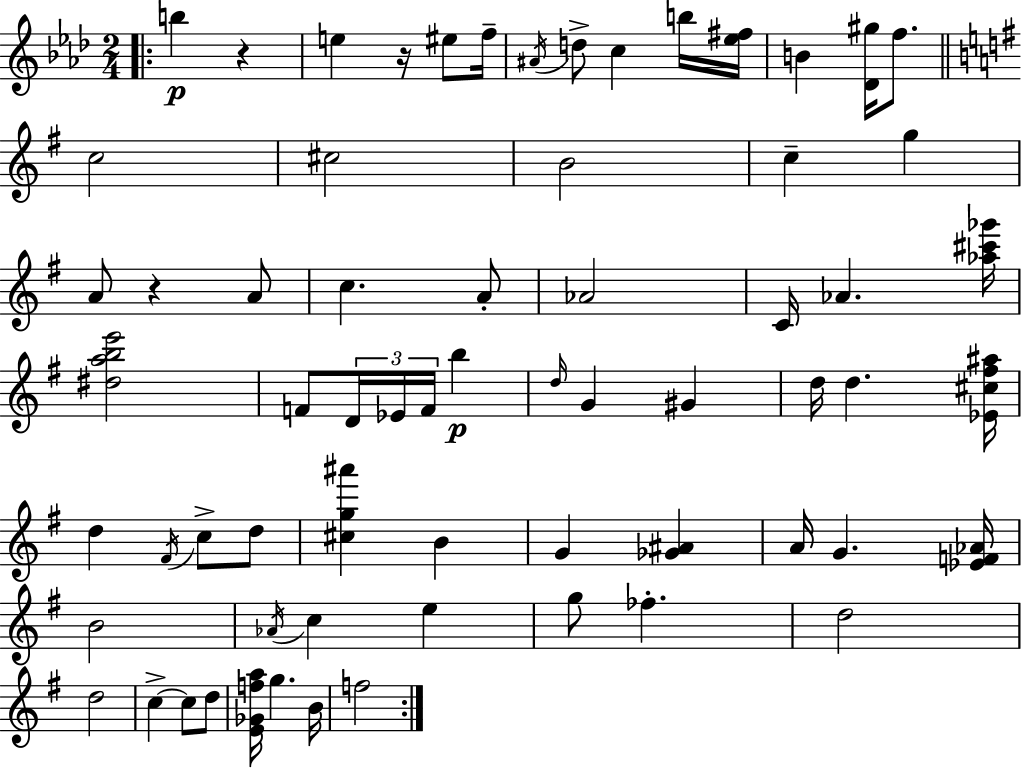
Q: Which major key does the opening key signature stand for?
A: Ab major